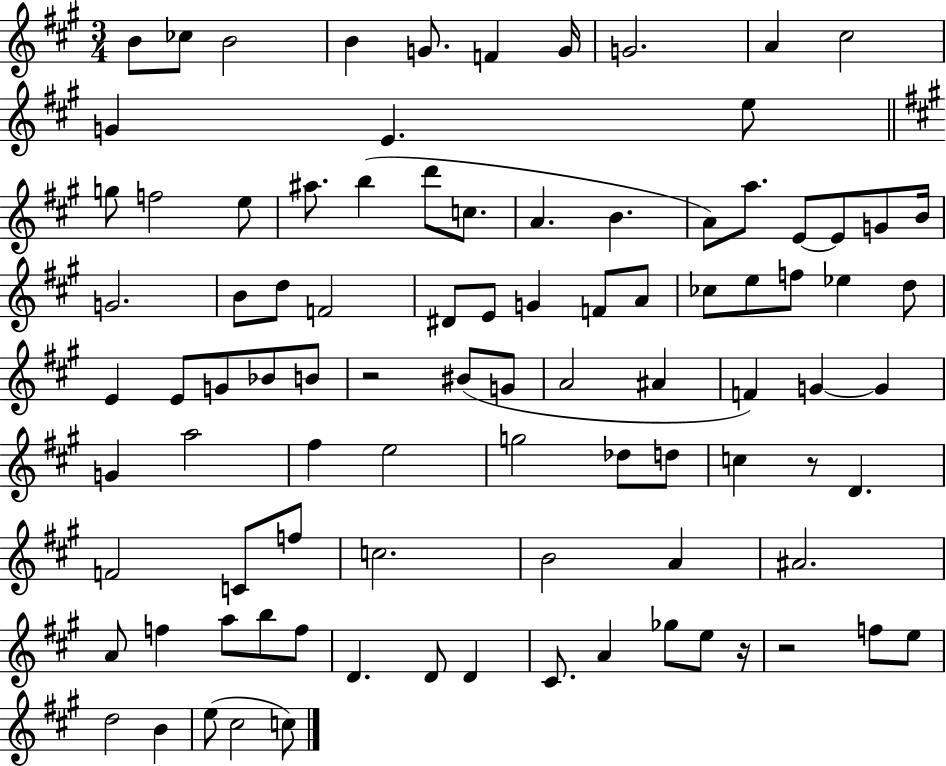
B4/e Cb5/e B4/h B4/q G4/e. F4/q G4/s G4/h. A4/q C#5/h G4/q E4/q. E5/e G5/e F5/h E5/e A#5/e. B5/q D6/e C5/e. A4/q. B4/q. A4/e A5/e. E4/e E4/e G4/e B4/s G4/h. B4/e D5/e F4/h D#4/e E4/e G4/q F4/e A4/e Cb5/e E5/e F5/e Eb5/q D5/e E4/q E4/e G4/e Bb4/e B4/e R/h B#4/e G4/e A4/h A#4/q F4/q G4/q G4/q G4/q A5/h F#5/q E5/h G5/h Db5/e D5/e C5/q R/e D4/q. F4/h C4/e F5/e C5/h. B4/h A4/q A#4/h. A4/e F5/q A5/e B5/e F5/e D4/q. D4/e D4/q C#4/e. A4/q Gb5/e E5/e R/s R/h F5/e E5/e D5/h B4/q E5/e C#5/h C5/e